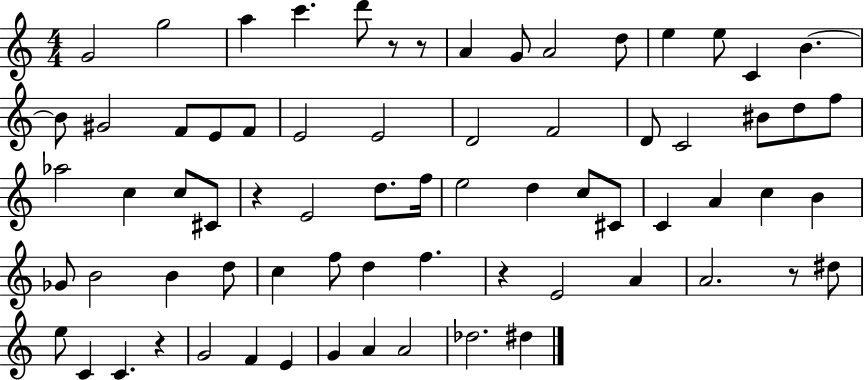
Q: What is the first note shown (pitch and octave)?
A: G4